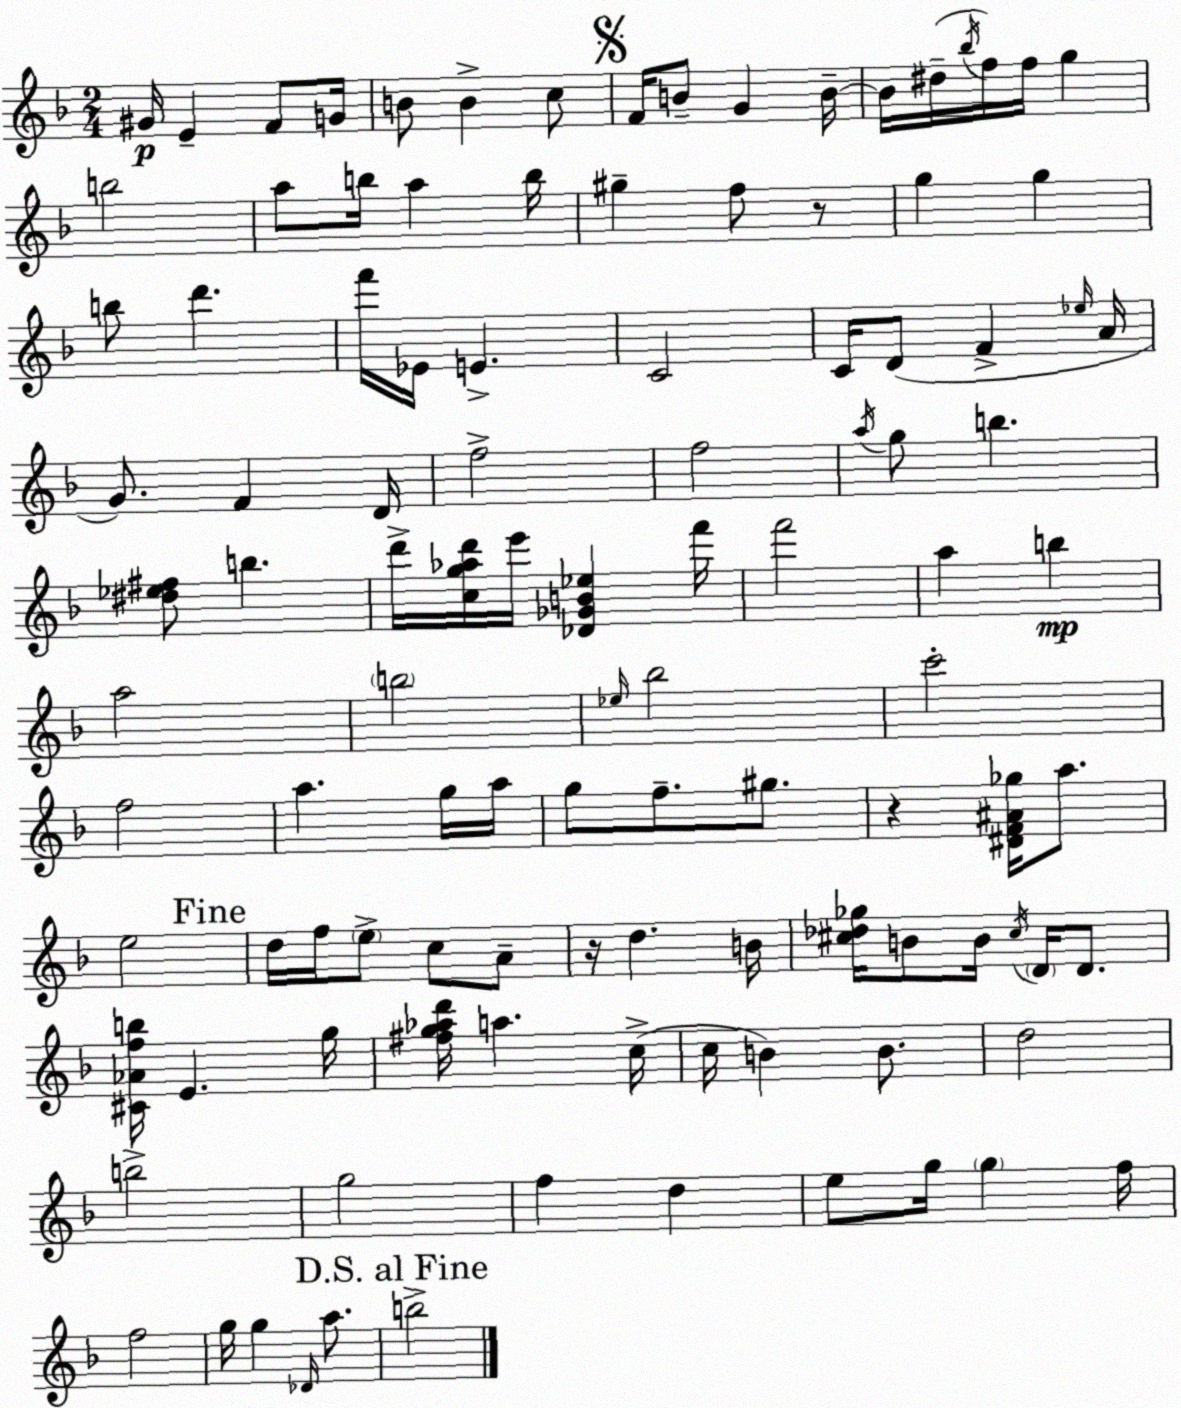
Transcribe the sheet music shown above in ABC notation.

X:1
T:
M:2/4
L:1/8
K:Dm
!p!^G/2 !tenuto!E2 F =G/2 | =B !accent!=B2 c !segno!| F/2 !tenuto!=B G2 !tenuto!=B/2- | =B/2 (!tenuto!^d/2 {/_b/2} f/2) f/2 g2 |
=b4 | a =b/2 a2 =b/2 | !tenuto!^g2 f z | g2 g2 |
=b d'3 | f'/2 _E/2 !accent!=E3 | C4 | C/2 (D !accent!F2 {_e/2} A/2 |
G3/2) F2 D/2 | !accent!f4 | f4 | {/a/2} g =b3 |
[^d_e^f] =b3 | !accent!d'/2 [cg_ad']/2 e'/2 [_D_G=B_e]2 f'/2 | f'4 | a2 !mp!=b2 |
a4 | =b4 | {_e/2} b4 | .c'4 |
f4 | a3 g/2 a/2 | g !tenuto!f3/2 ^g3/2 | z2 [^DF^A_g]/2 =a3/2 |
e4 "^Fine"| d/2 f/2 !accent!e c !tenuto!A | z/2 d3 =B/2 | [^c_d_g]/2 =B =B/2 {/^c/2} =D/2 =D3/2 |
[^C_Af=b]/2 E3 g/2 | [^fg_ad']/2 =a3 (!accent!c/2 | c/2 =B2) =B3/2 | d4 |
!accent!=b4 | g4 | f2 d2 | e g/2 g2 f/2 |
f4 | g/2 g2 {_D/2} a3/2 | !accent!=b4 "^D.S. al Fine"|]